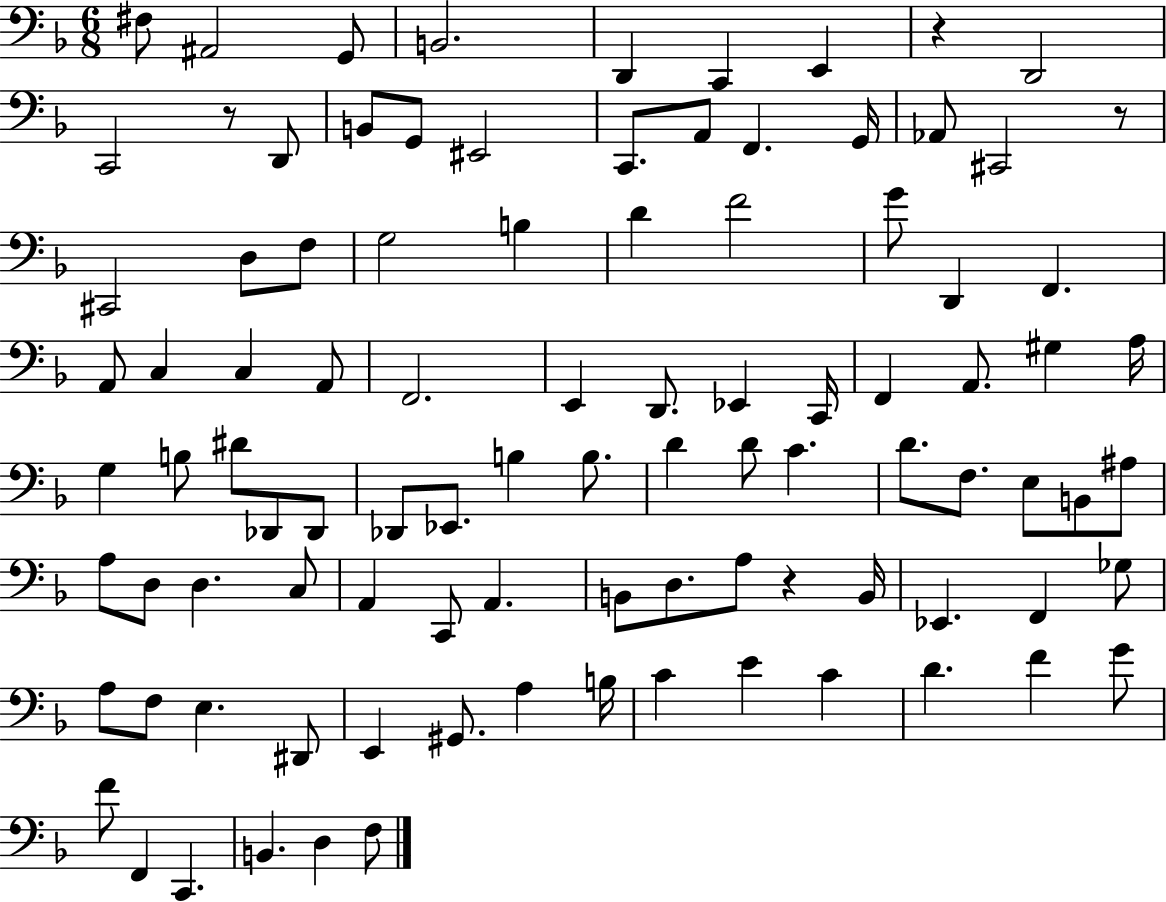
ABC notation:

X:1
T:
M:6/8
L:1/8
K:F clef=bass
^F, ^A,,4 G,, | =B,,6 | D,,2 C,,2 E,,2 | z2 D,,4 |
C,,4 z D,, | =B,, G,, ^E,,4 | C,,3/2 A,, F,,3 G,,/2 | _A,, ^C,,4 z |
^C,,4 D, F, | G,4 =B,2 | D2 F4 | G D,,2 F,,3 |
A,, C,2 C,2 A,, | F,,6 | E,,2 D,,3/2 _E,,2 C,,/2 | F,,2 A,,3/2 ^G,2 A,/2 |
G,2 =B, ^D _D,, _D,, | _D,, _E,,3/2 =B,2 =B,3/2 | D2 D C3 | D3/2 F,3/2 E, =B,, ^A, |
A, D, D,3 C, | A,,2 C,, A,,3 | =B,, D,3/2 A, z2 =B,,/2 | _E,,3 F,,2 _G, |
A, F, E,3 ^D,, | E,,2 ^G,,3/2 A,2 =B,/2 | C2 E2 C2 | D3 F2 G |
F F,,2 C,,3 | =B,,3 D,2 F, |]